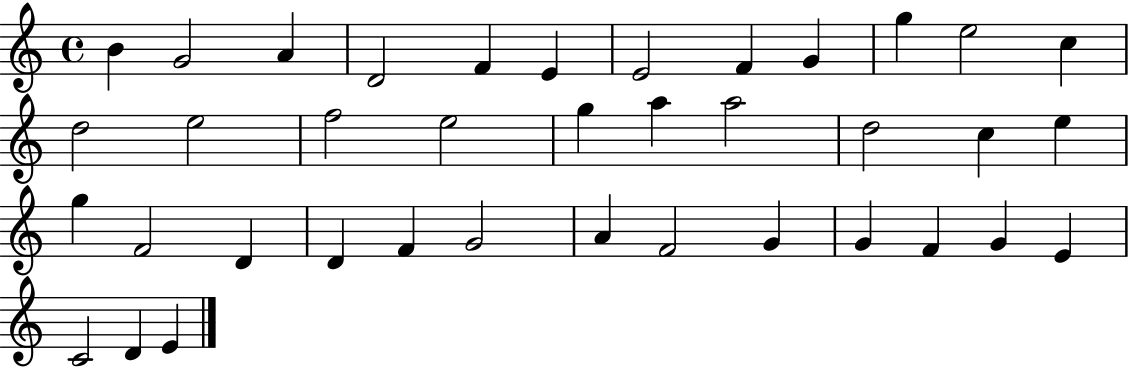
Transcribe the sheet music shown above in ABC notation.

X:1
T:
M:C
L:1/8
K:C
B2 G4 A2 | D4 F2 E2 | E4 F2 G2 | g2 e4 c2 |
d4 e4 | f4 e4 | g2 a2 a4 | d4 c2 e2 |
g2 F4 D2 | D2 F2 G4 | A2 F4 G2 | G2 F2 G2 E2 |
C4 D2 E2 |]